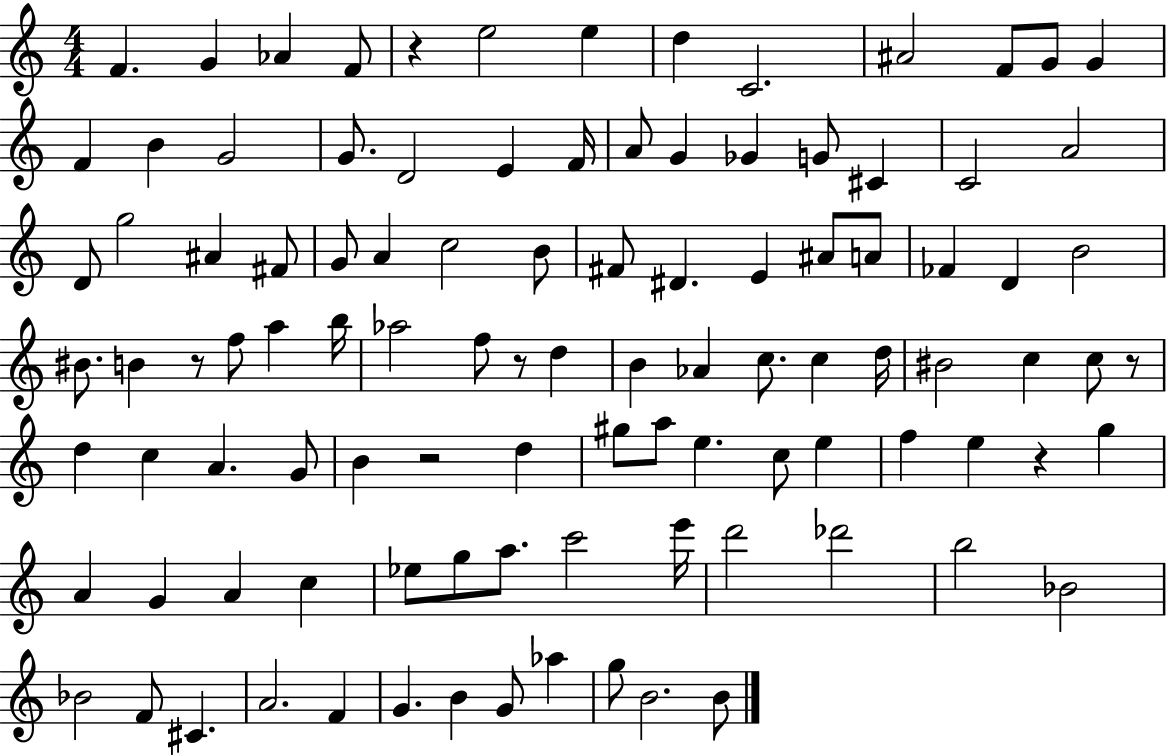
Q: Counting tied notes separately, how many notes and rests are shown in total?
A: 103